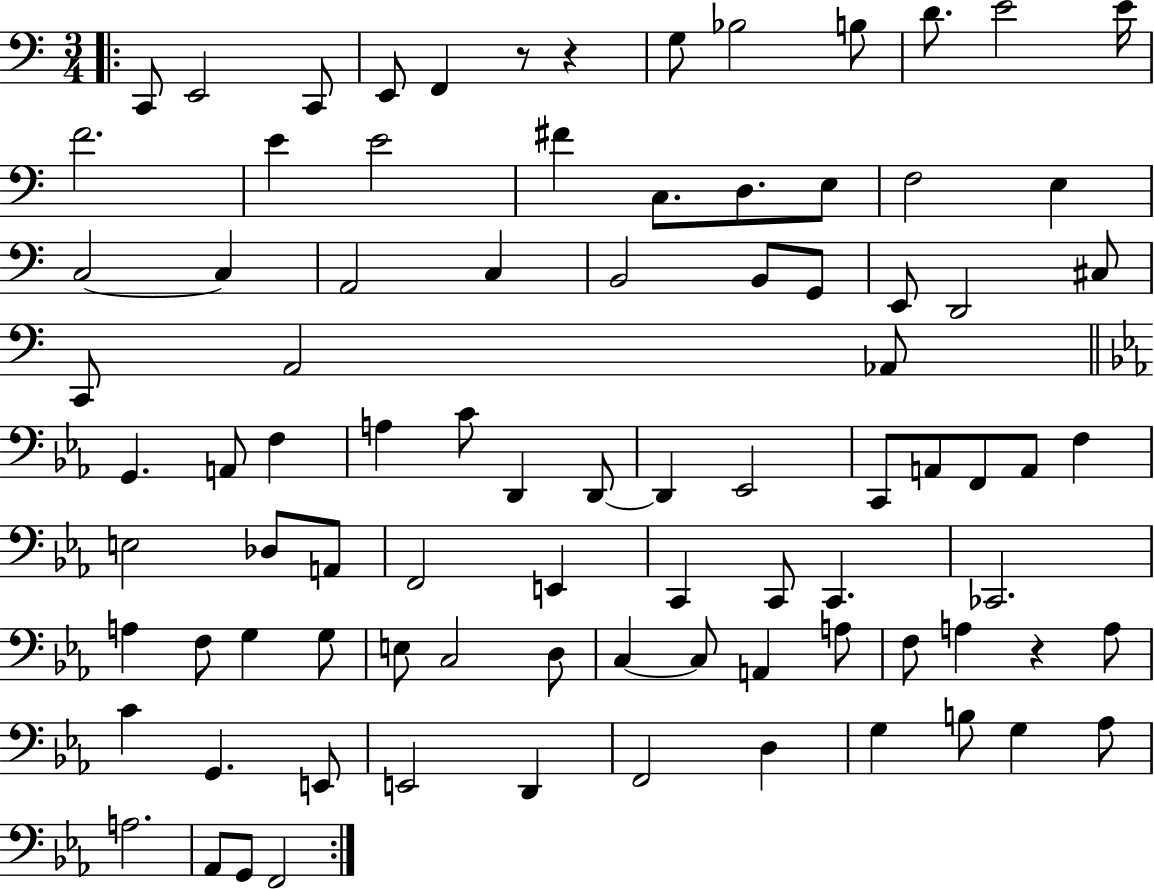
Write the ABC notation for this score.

X:1
T:
M:3/4
L:1/8
K:C clef=bass
|: C,, E,,4 C,, | E,, F,,2 z z2 | G, _B,4 =B, | D3/2 E4 E/2 |
F6 | E2 E4 | ^F2 C,3/2 D,3/2 E, | F,4 E,2 |
C,4- C,2 | A,,4 C,2 | B,,4 B,, G,, | E,, D,,4 ^C, |
C,, A,,4 _A,, ||
K:Cm clef=bass
G,,3 =A,, F,2 | =A,2 C D,,2 D,,- | D,,2 E,,4 | C,, =A,, F,, =A,, F,2 |
=E,4 _D, =A,, | F,,4 =E,,2 | C,,2 C,, C,,3 | _C,,6 |
=A,2 F, G,2 G, | =E, C,4 D, | C,2- C, =A,,2 =A, | F, =A,2 z2 =A, |
C2 G,,3 =E,, | =E,,4 D,,2 | F,,4 D,2 | G,2 =B, G,2 A, |
=A,6 | A,, G,, F,,4 :|